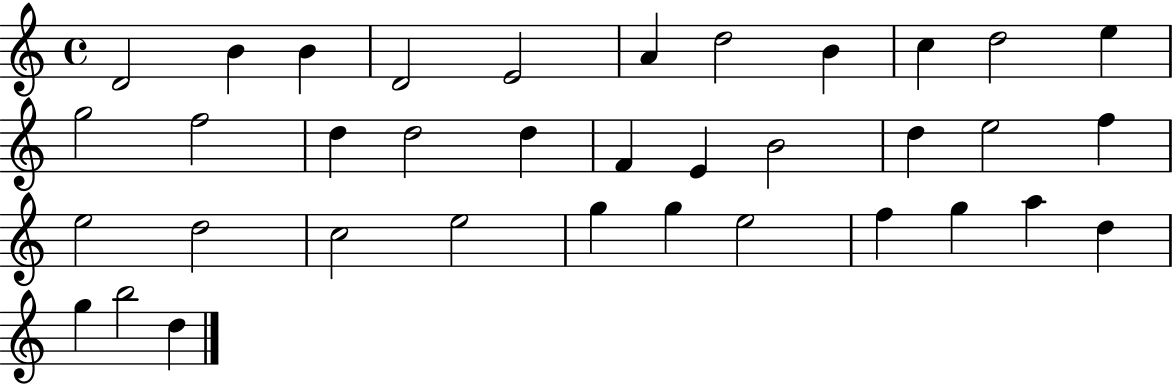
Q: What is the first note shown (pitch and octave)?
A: D4